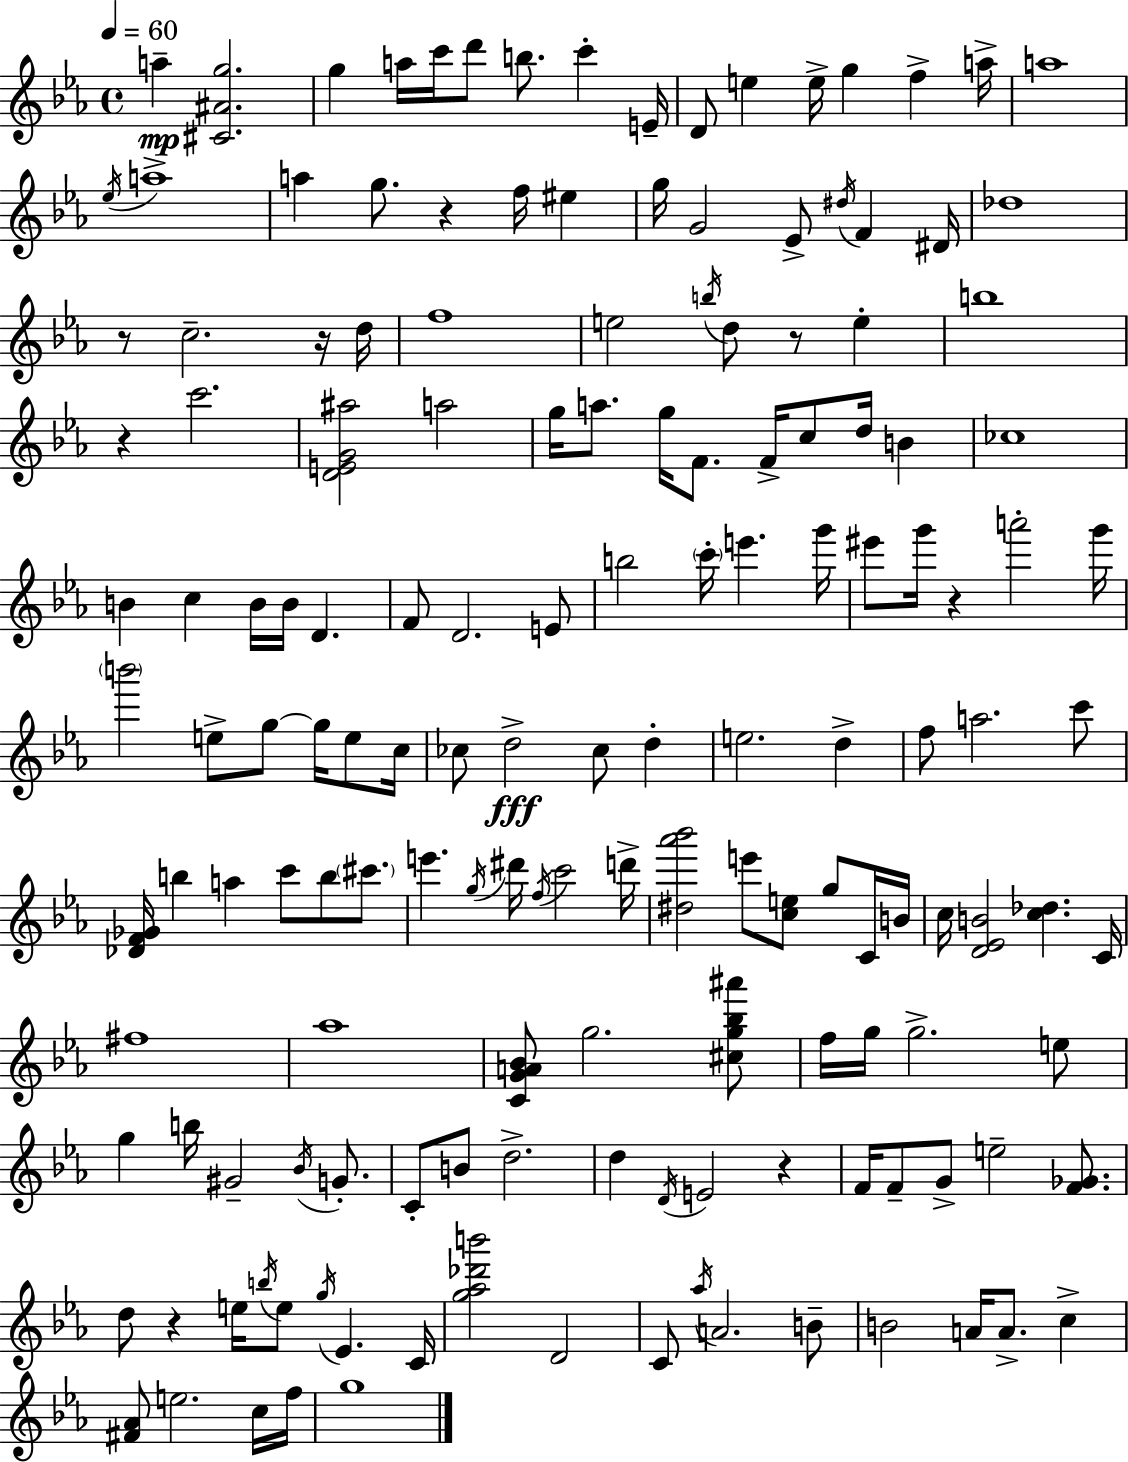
{
  \clef treble
  \time 4/4
  \defaultTimeSignature
  \key c \minor
  \tempo 4 = 60
  a''4--\mp <cis' ais' g''>2. | g''4 a''16 c'''16 d'''8 b''8. c'''4-. e'16-- | d'8 e''4 e''16-> g''4 f''4-> a''16-> | a''1 | \break \acciaccatura { ees''16 } a''1-> | a''4 g''8. r4 f''16 eis''4 | g''16 g'2 ees'8-> \acciaccatura { dis''16 } f'4 dis'16 | des''1 | \break r8 c''2.-- r16 d''16 | f''1 | e''2 \acciaccatura { b''16 } d''8 r8 e''4-. | b''1 | \break r4 c'''2. | <d' e' g' ais''>2 a''2 | g''16 a''8. g''16 f'8. f'16-> c''8 d''16 b'4 | ces''1 | \break b'4 c''4 b'16 b'16 d'4. | f'8 d'2. e'8 | b''2 \parenthesize c'''16-. e'''4. g'''16 | eis'''8 g'''16 r4 a'''2-. g'''16 | \break \parenthesize b'''2 e''8-> g''8~ g''16 e''8 c''16 | ces''8 d''2->\fff ces''8 d''4-. | e''2. d''4-> | f''8 a''2. c'''8 | \break <des' f' ges'>16 b''4 a''4 c'''8 b''8 \parenthesize cis'''8. | e'''4. \acciaccatura { g''16 } dis'''16 \acciaccatura { f''16 } c'''2 d'''16-> | <dis'' aes''' bes'''>2 e'''8 <c'' e''>8 g''8 c'16 b'16 | c''16 <d' ees' b'>2 <c'' des''>4. c'16 | \break fis''1 | aes''1 | <c' g' a' bes'>8 g''2. <cis'' g'' bes'' ais'''>8 | f''16 g''16 g''2.-> e''8 | \break g''4 b''16 gis'2-- \acciaccatura { bes'16 } g'8.-. | c'8-. b'8 d''2.-> | d''4 \acciaccatura { d'16 } e'2 r4 | f'16 f'8-- g'8-> e''2-- <f' ges'>8. | \break d''8 r4 e''16 \acciaccatura { b''16 } e''8 \acciaccatura { g''16 } ees'4. c'16 | <g'' aes'' des''' b'''>2 d'2 | c'8 \acciaccatura { aes''16 } a'2. b'8-- | b'2 a'16 a'8.-> c''4-> | \break <fis' aes'>8 e''2. c''16 f''16 | g''1 | \bar "|."
}